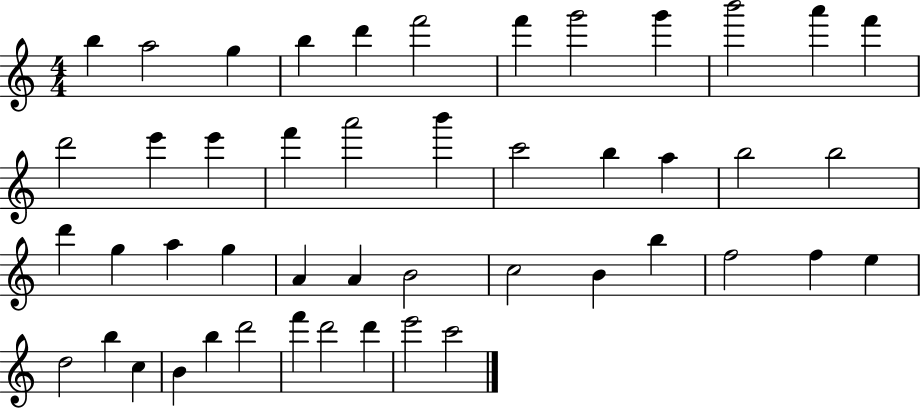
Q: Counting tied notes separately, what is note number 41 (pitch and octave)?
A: B5